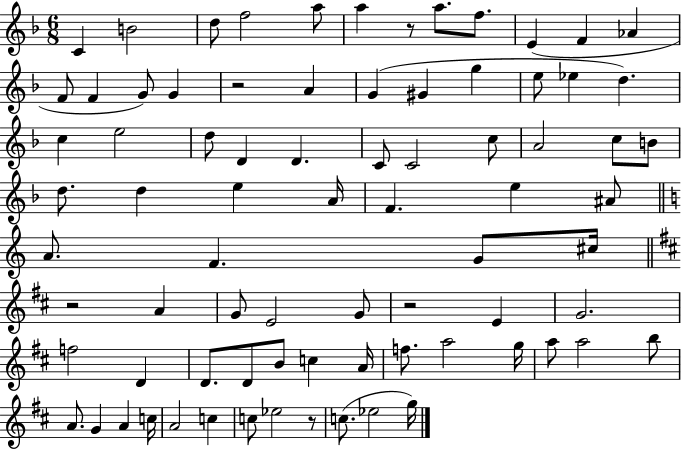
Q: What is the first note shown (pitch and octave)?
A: C4